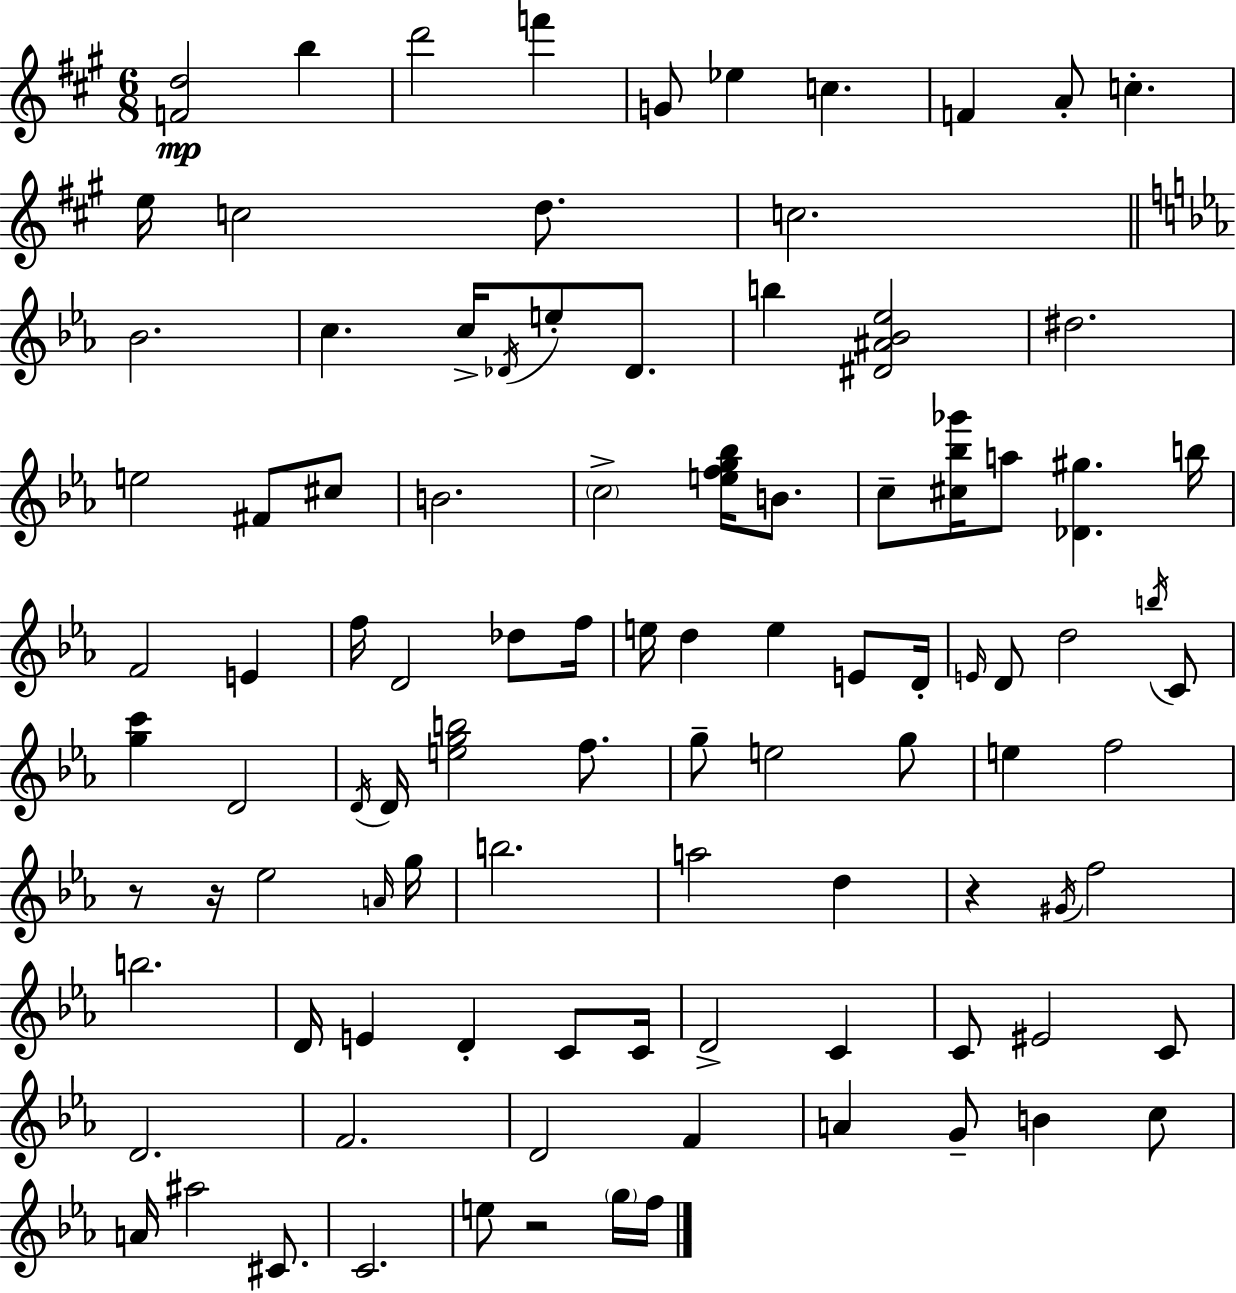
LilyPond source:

{
  \clef treble
  \numericTimeSignature
  \time 6/8
  \key a \major
  <f' d''>2\mp b''4 | d'''2 f'''4 | g'8 ees''4 c''4. | f'4 a'8-. c''4.-. | \break e''16 c''2 d''8. | c''2. | \bar "||" \break \key ees \major bes'2. | c''4. c''16-> \acciaccatura { des'16 } e''8-. des'8. | b''4 <dis' ais' bes' ees''>2 | dis''2. | \break e''2 fis'8 cis''8 | b'2. | \parenthesize c''2-> <e'' f'' g'' bes''>16 b'8. | c''8-- <cis'' bes'' ges'''>16 a''8 <des' gis''>4. b''16 | \break f'2 e'4 | f''16 d'2 des''8 f''16 | e''16 d''4 e''4 e'8 d'16-. | \grace { e'16 } d'8 d''2 \acciaccatura { b''16 } c'8 | \break <g'' c'''>4 d'2 | \acciaccatura { d'16 } d'16 <e'' g'' b''>2 f''8. | g''8-- e''2 g''8 | e''4 f''2 | \break r8 r16 ees''2 \grace { a'16 } g''16 | b''2. | a''2 d''4 | r4 \acciaccatura { gis'16 } f''2 | \break b''2. | d'16 e'4 d'4-. c'8 c'16 | d'2-> c'4 | c'8 eis'2 c'8 | \break d'2. | f'2. | d'2 f'4 | a'4 g'8-- b'4 c''8 | \break a'16 ais''2 cis'8. | c'2. | e''8 r2 \parenthesize g''16 f''16 | \bar "|."
}